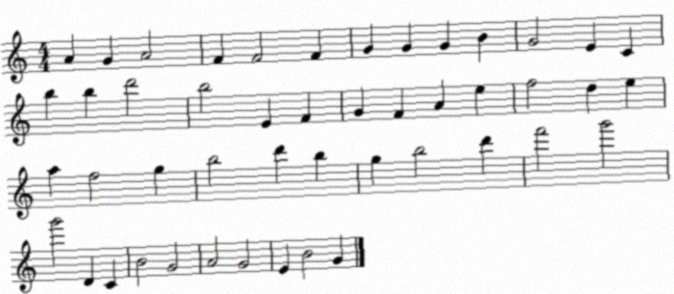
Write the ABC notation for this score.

X:1
T:
M:4/4
L:1/8
K:C
A2 G2 A4 | F2 F4 F2 | G2 G2 G2 B2 | G4 E2 C2 |
b2 b2 d'4 | b4 E2 F2 | G2 F2 A2 e2 | f4 d2 e2 |
a2 f4 g2 | b4 d'2 b2 | g2 b4 d'2 | f'4 g'4 |
g'4 D2 C2 | B4 G4 | A4 G4 | E2 B4 G2 |]